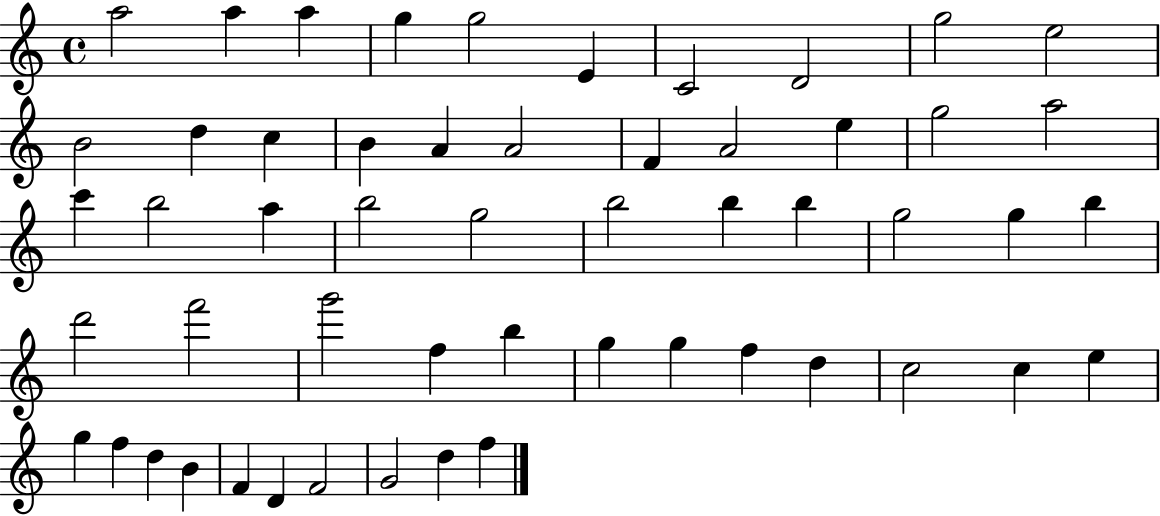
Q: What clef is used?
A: treble